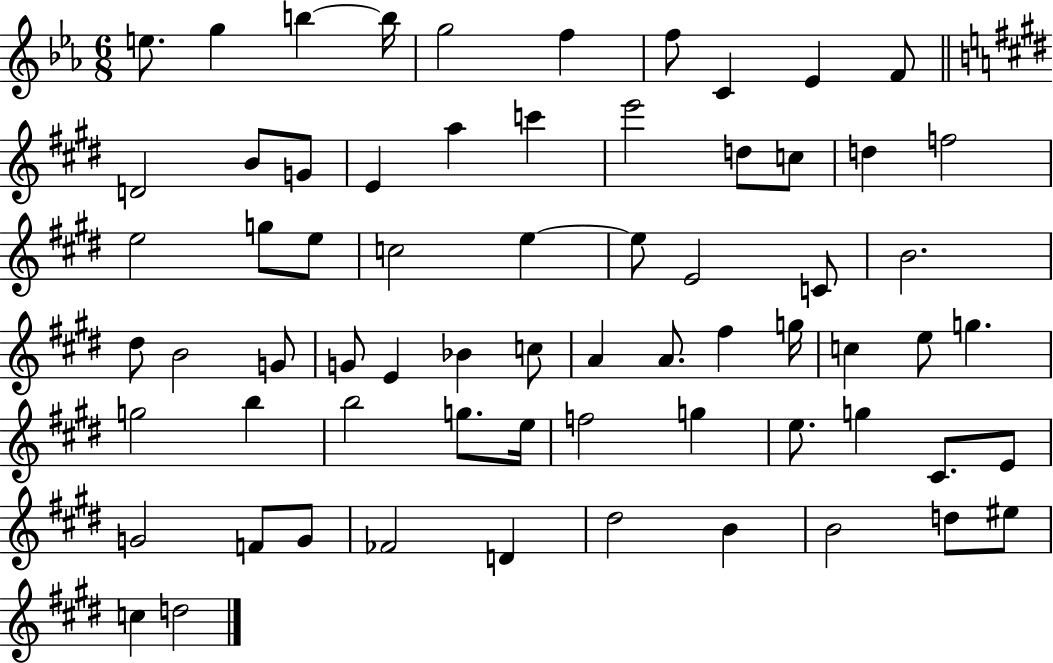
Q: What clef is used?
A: treble